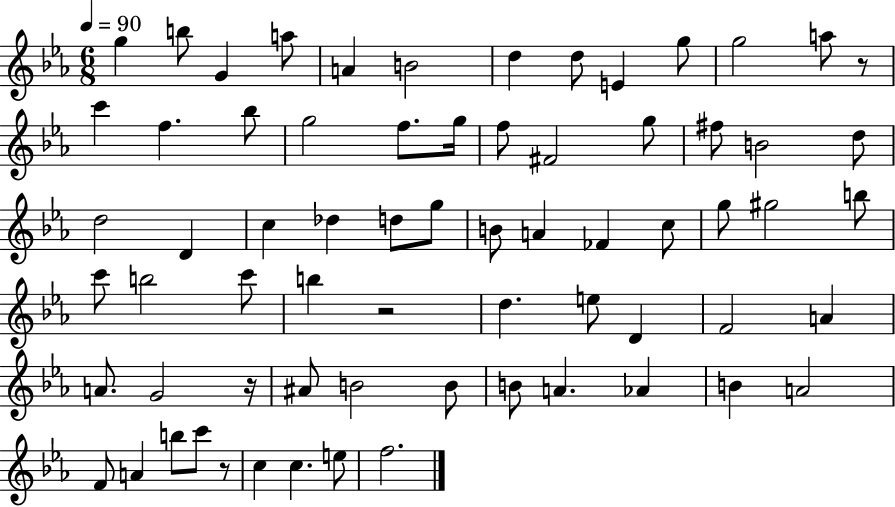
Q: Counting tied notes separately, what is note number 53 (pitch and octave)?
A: A4